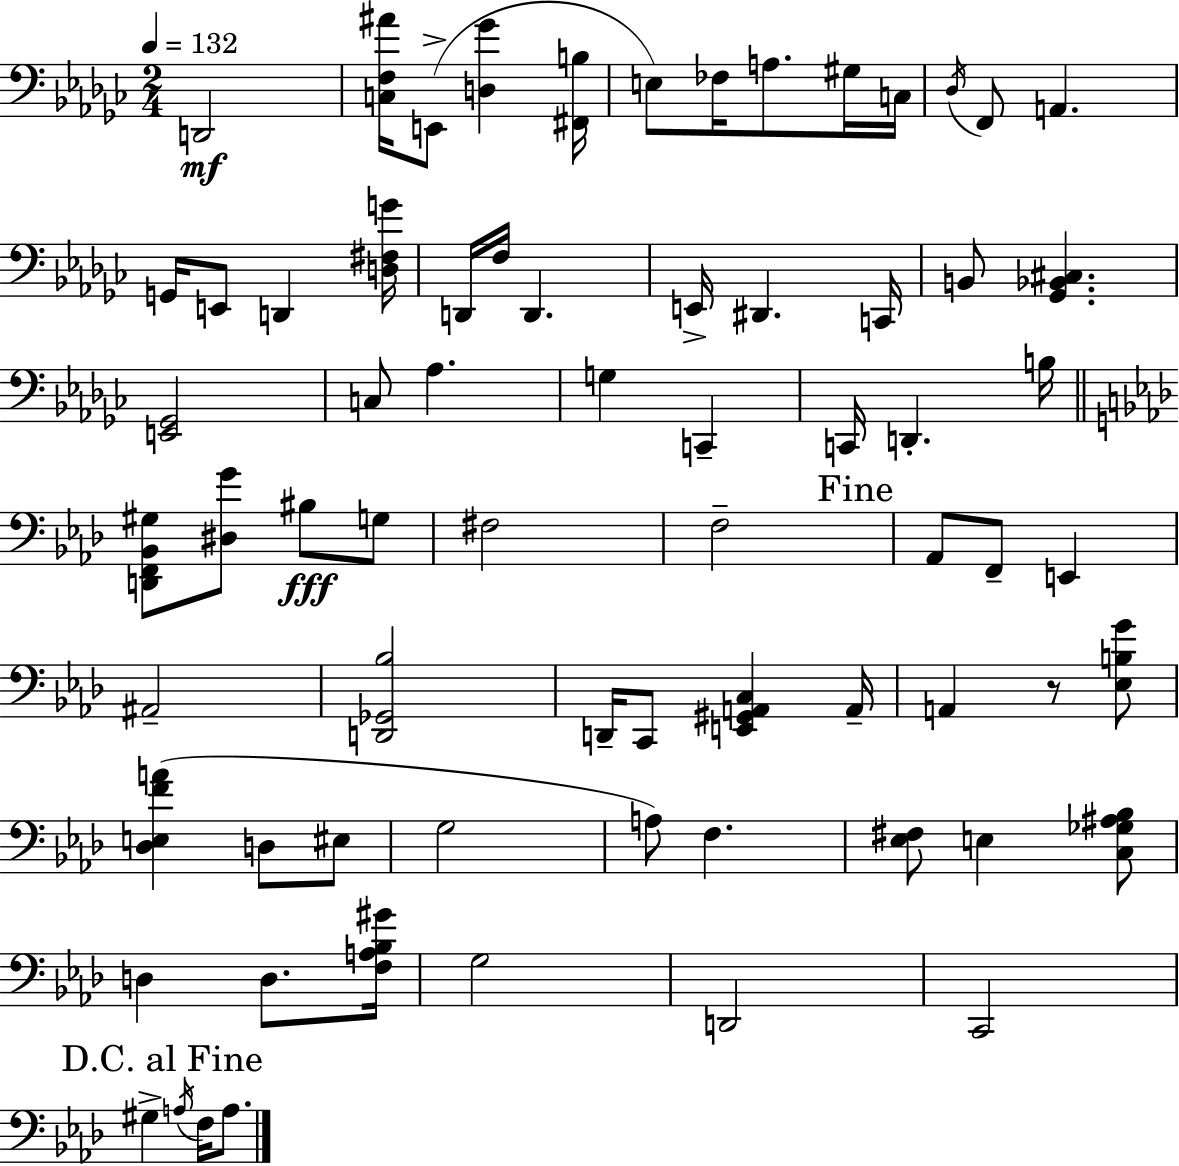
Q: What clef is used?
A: bass